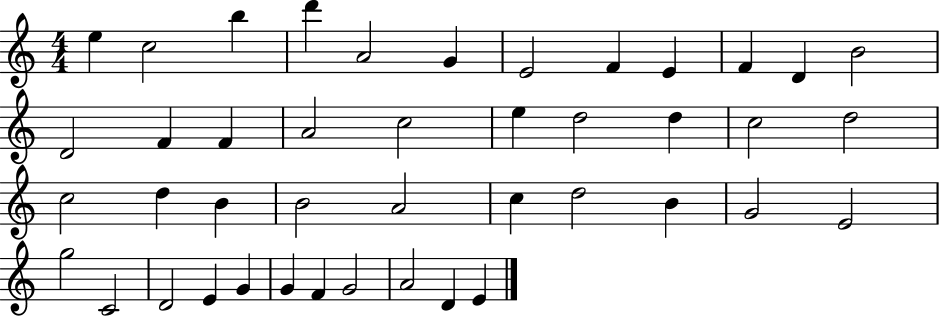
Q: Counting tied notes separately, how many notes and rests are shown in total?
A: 43